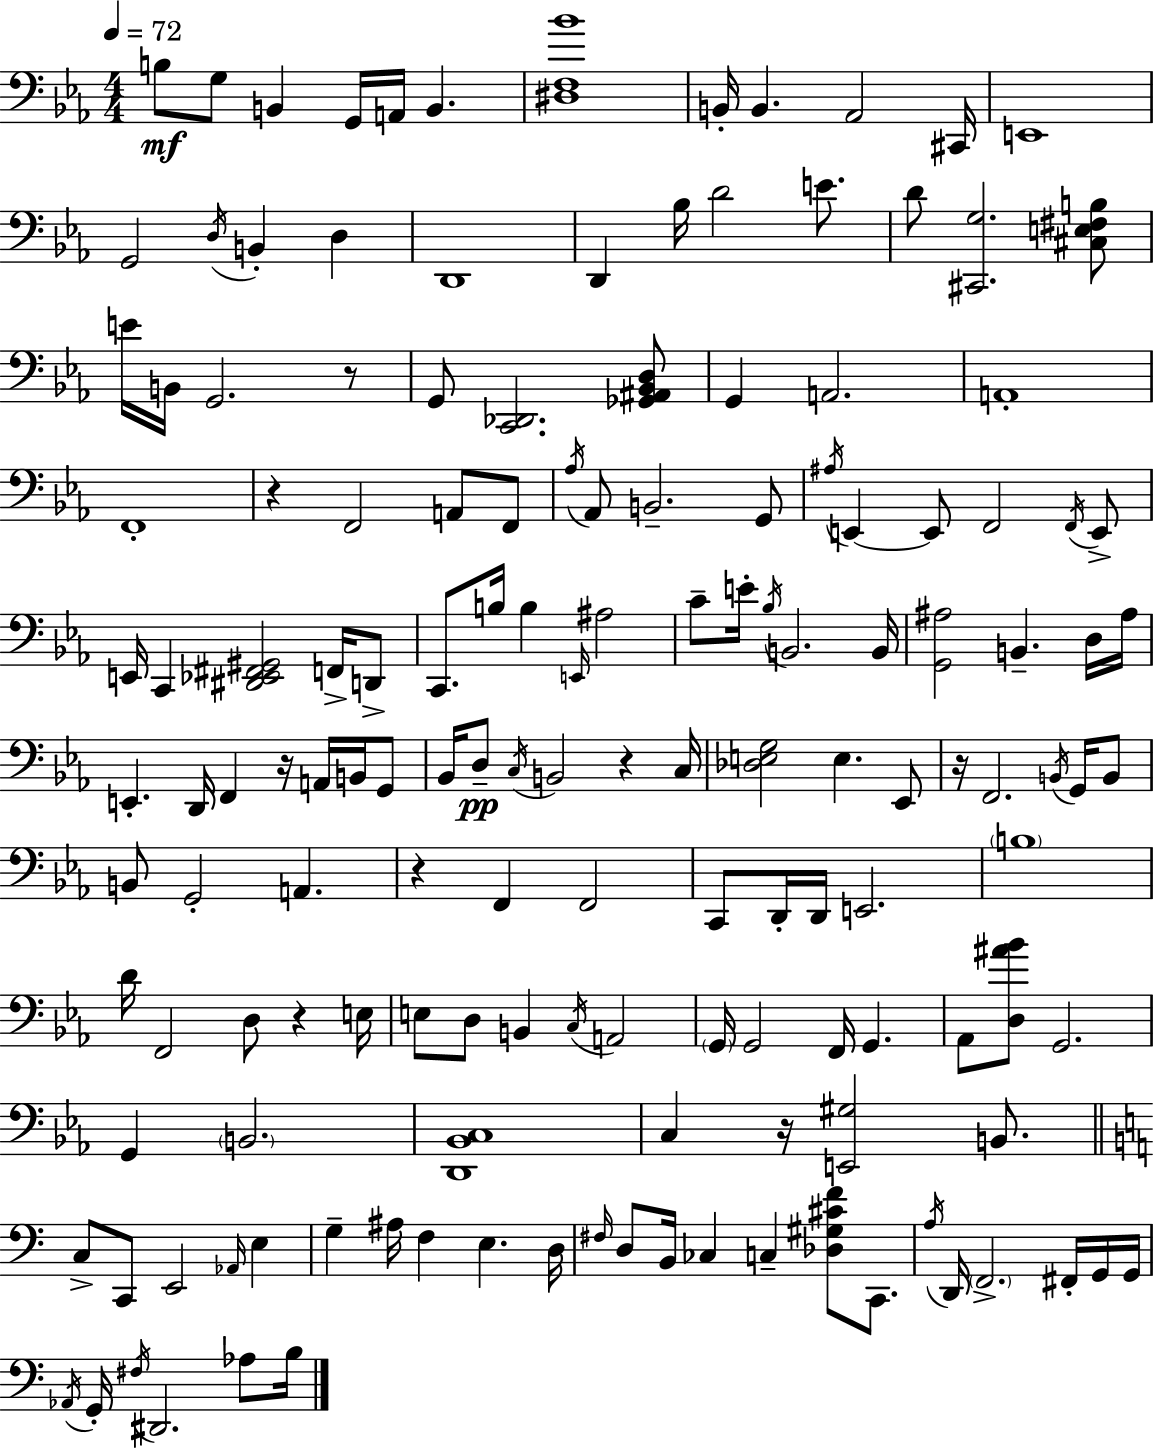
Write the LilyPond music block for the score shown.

{
  \clef bass
  \numericTimeSignature
  \time 4/4
  \key c \minor
  \tempo 4 = 72
  b8\mf g8 b,4 g,16 a,16 b,4. | <dis f bes'>1 | b,16-. b,4. aes,2 cis,16 | e,1 | \break g,2 \acciaccatura { d16 } b,4-. d4 | d,1 | d,4 bes16 d'2 e'8. | d'8 <cis, g>2. <cis e fis b>8 | \break e'16 b,16 g,2. r8 | g,8 <c, des,>2. <ges, ais, bes, d>8 | g,4 a,2. | a,1-. | \break f,1-. | r4 f,2 a,8 f,8 | \acciaccatura { aes16 } aes,8 b,2.-- g,8 | \acciaccatura { ais16 } e,4~ e,8 f,2 \acciaccatura { f,16 } e,8-> | \break e,16 c,4 <dis, ees, fis, gis,>2 f,16-> d,8-> | c,8. b16 b4 \grace { e,16 } ais2 | c'8-- e'16-. \acciaccatura { bes16 } b,2. b,16 | <g, ais>2 b,4.-- d16 ais16 | \break e,4.-. d,16 f,4 r16 a,16 b,16 g,8 | bes,16 d8--\pp \acciaccatura { c16 } b,2 r4 c16 | <des e g>2 e4. ees,8 | r16 f,2. \acciaccatura { b,16 } g,16 b,8 | \break b,8 g,2-. a,4. | r4 f,4 f,2 | c,8 d,16-. d,16 e,2. | \parenthesize b1 | \break d'16 f,2 d8 r4 e16 | e8 d8 b,4 \acciaccatura { c16 } a,2 | \parenthesize g,16 g,2 f,16 g,4. | aes,8 <d ais' bes'>8 g,2. | \break g,4 \parenthesize b,2. | <d, bes, c>1 | c4 r16 <e, gis>2 b,8. | \bar "||" \break \key a \minor c8-> c,8 e,2 \grace { aes,16 } e4 | g4-- ais16 f4 e4. d16 | \grace { fis16 } d8 b,16 ces4 c4-- <des gis cis' f'>8 c,8. | \acciaccatura { a16 } d,16 \parenthesize f,2.-> fis,16-. g,16 g,16 | \break \acciaccatura { aes,16 } g,16-. \acciaccatura { fis16 } dis,2. aes8 b16 | \bar "|."
}